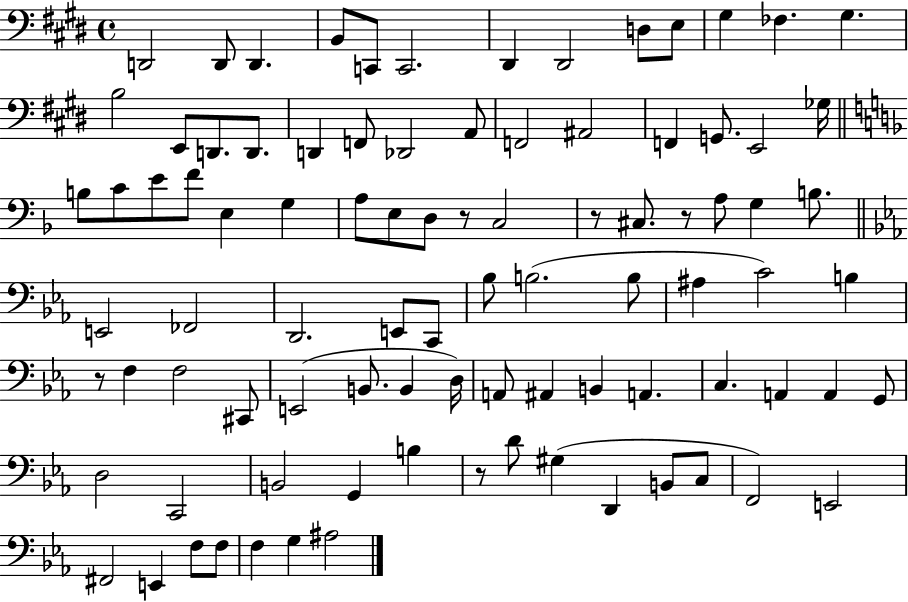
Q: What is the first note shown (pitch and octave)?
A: D2